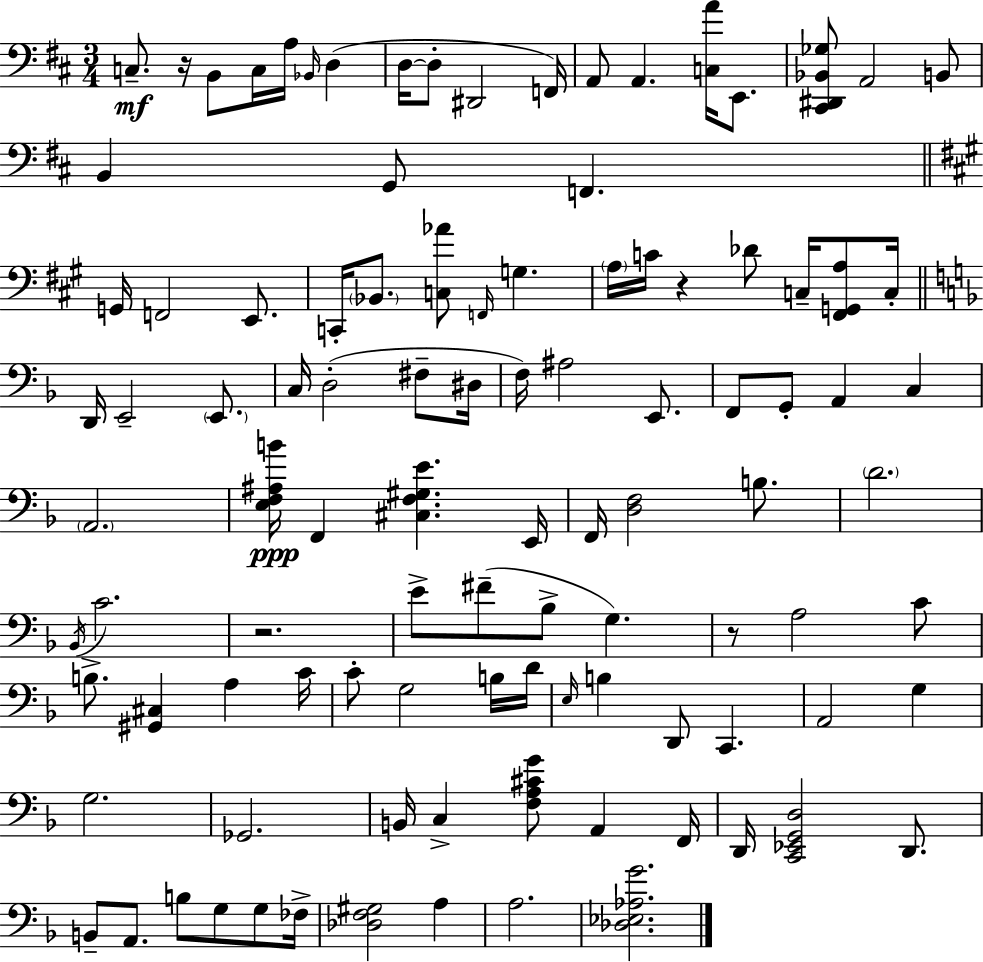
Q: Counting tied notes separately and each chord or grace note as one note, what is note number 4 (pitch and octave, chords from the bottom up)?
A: A3